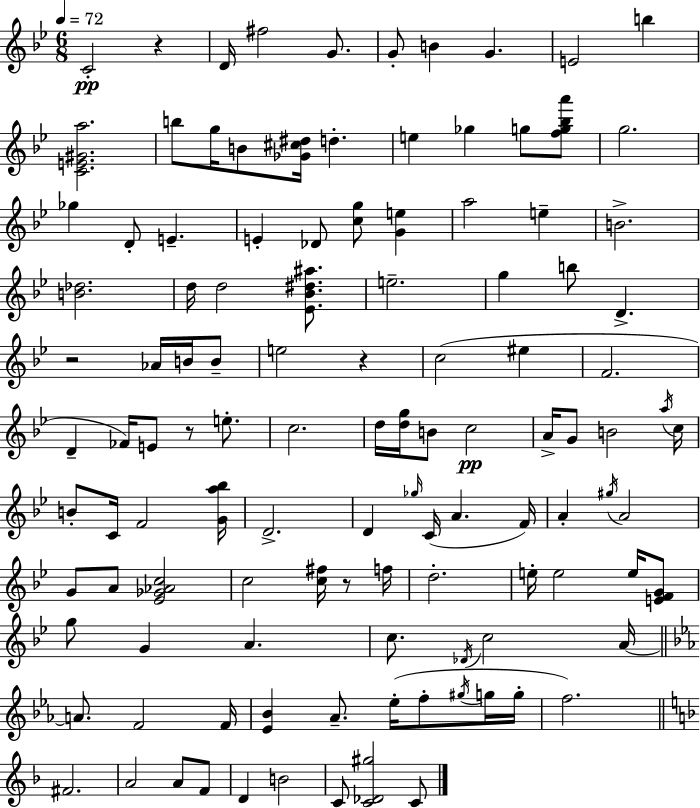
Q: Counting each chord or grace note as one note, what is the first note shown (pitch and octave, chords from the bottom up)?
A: C4